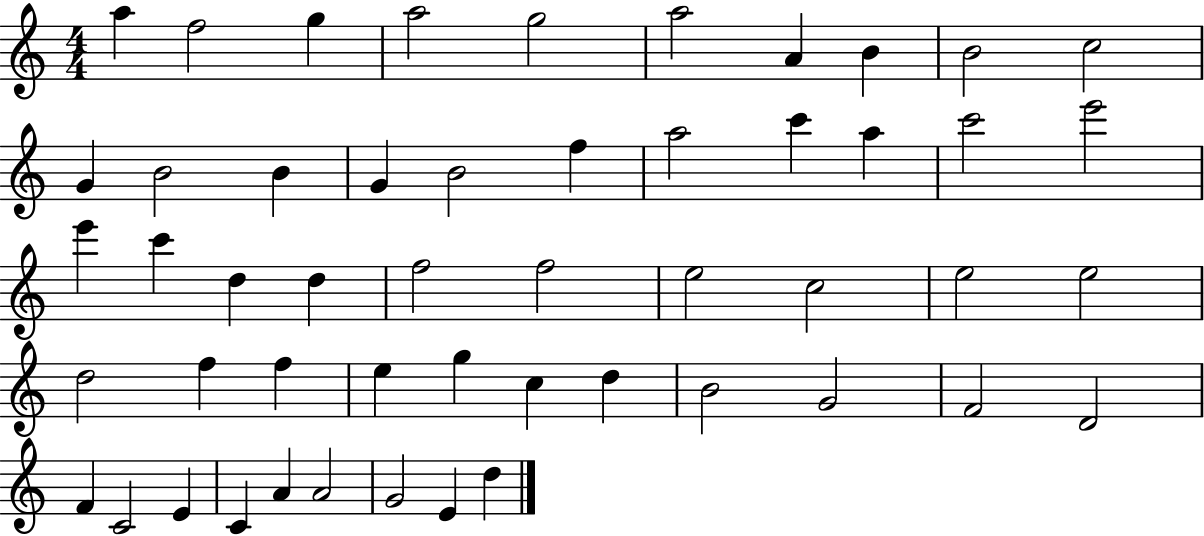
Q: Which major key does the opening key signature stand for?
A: C major